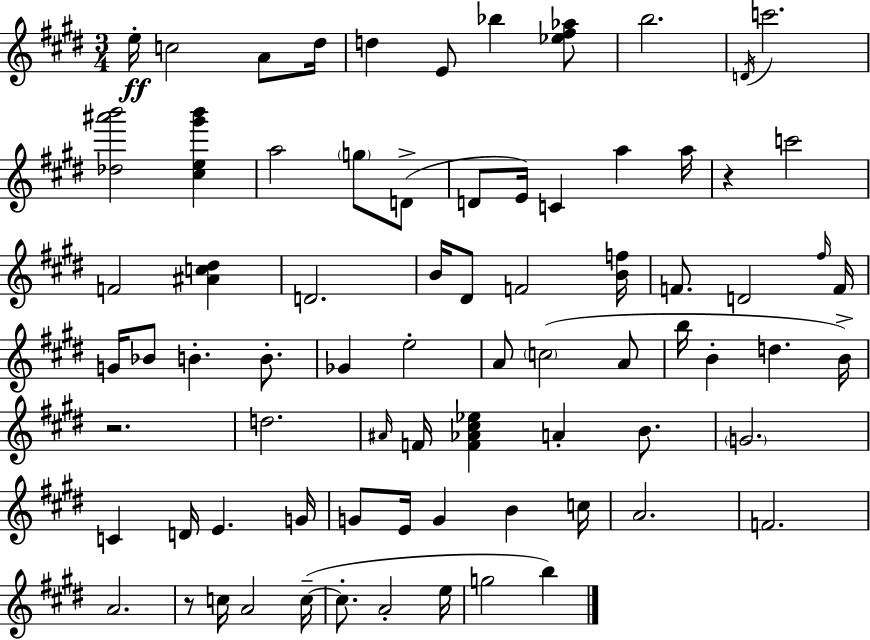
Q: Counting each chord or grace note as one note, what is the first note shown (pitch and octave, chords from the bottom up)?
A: E5